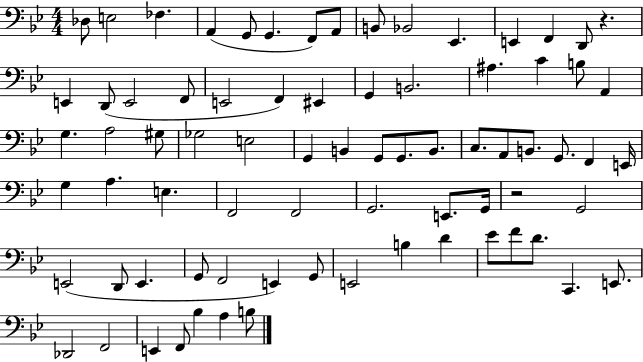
{
  \clef bass
  \numericTimeSignature
  \time 4/4
  \key bes \major
  des8 e2 fes4. | a,4( g,8 g,4. f,8) a,8 | b,8 bes,2 ees,4. | e,4 f,4 d,8 r4. | \break e,4 d,8( e,2 f,8 | e,2 f,4) eis,4 | g,4 b,2. | ais4. c'4 b8 a,4 | \break g4. a2 gis8 | ges2 e2 | g,4 b,4 g,8 g,8. b,8. | c8. a,8 b,8. g,8. f,4 e,16 | \break g4 a4. e4. | f,2 f,2 | g,2. e,8. g,16 | r2 g,2 | \break e,2( d,8 e,4. | g,8 f,2 e,4) g,8 | e,2 b4 d'4 | ees'8 f'8 d'8. c,4. e,8. | \break des,2 f,2 | e,4 f,8 bes4 a4 b8 | \bar "|."
}